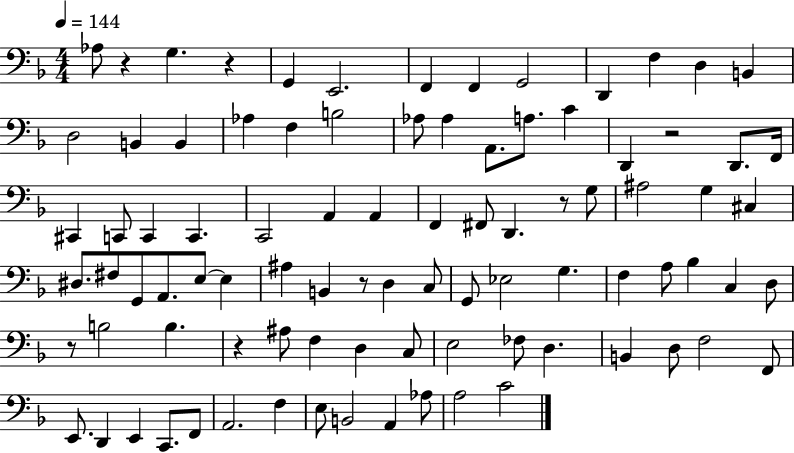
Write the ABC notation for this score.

X:1
T:
M:4/4
L:1/8
Q:1/4=144
K:F clef=bass
_A, z2 G,3 z2 | G,,2 E,,6 | F,,2 F,,2 G,,4 | D,,2 F,2 D,2 =B,,2 |
D,4 =B,,2 =B,,2 | _A,2 F,2 =B,4 | _A, _A,2 =A,,3/2 =A,3/2 C2 | D,,2 z4 D,,3/2 F,,/2 |
^C,,2 =C,, =C,,2 =C,,3 | C,,4 A,,2 A,,2 | F,,2 ^F,, D,,3 z G, | ^A,4 G,2 ^C,2 |
^D,3/2 ^F, G,, A,,3/2 E,- E,2 | ^A,2 =B,,2 z D,2 C, | G,, _E,4 G,3 | F,2 A, B,2 C,2 D, |
z =B,4 =B,3 | z2 ^A, F,2 D,2 C, | E,4 _F, D,3 | =B,,2 D, F,4 F,, |
E,,3/2 D,,2 E,,2 C,,3/2 F,, | A,,6 F,2 | E, =B,,4 A,,2 _A, | A,4 C4 |]